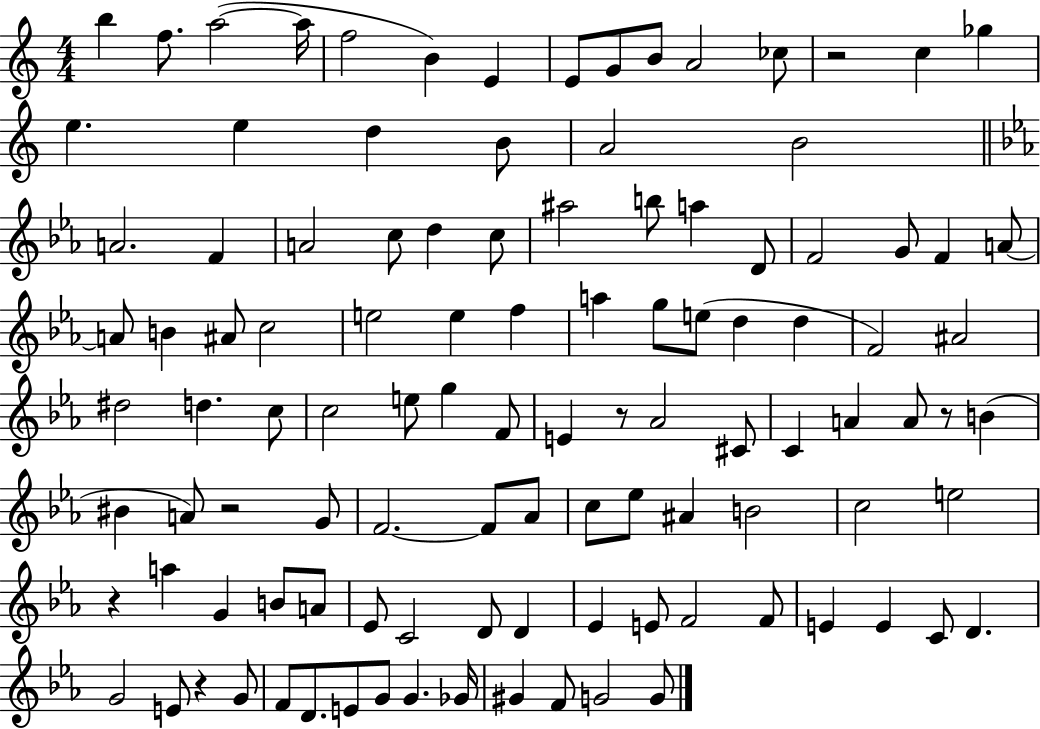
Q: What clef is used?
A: treble